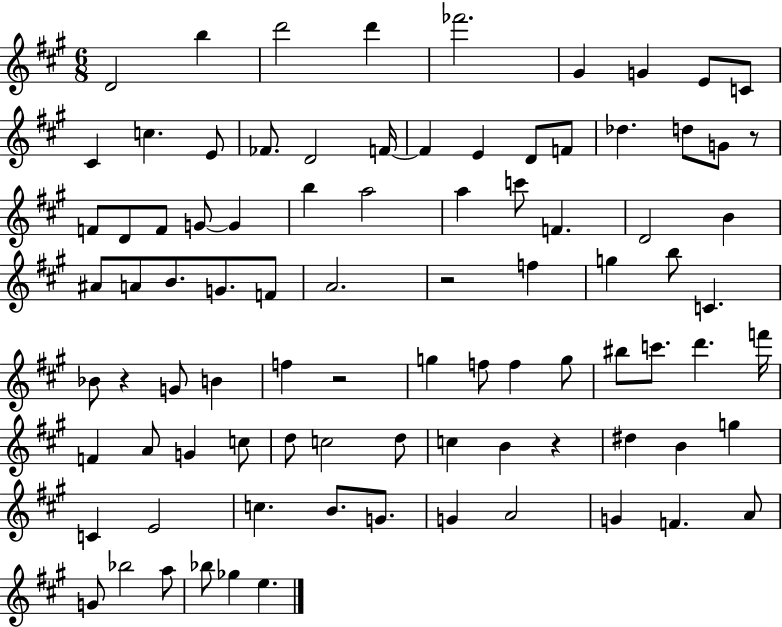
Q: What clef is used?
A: treble